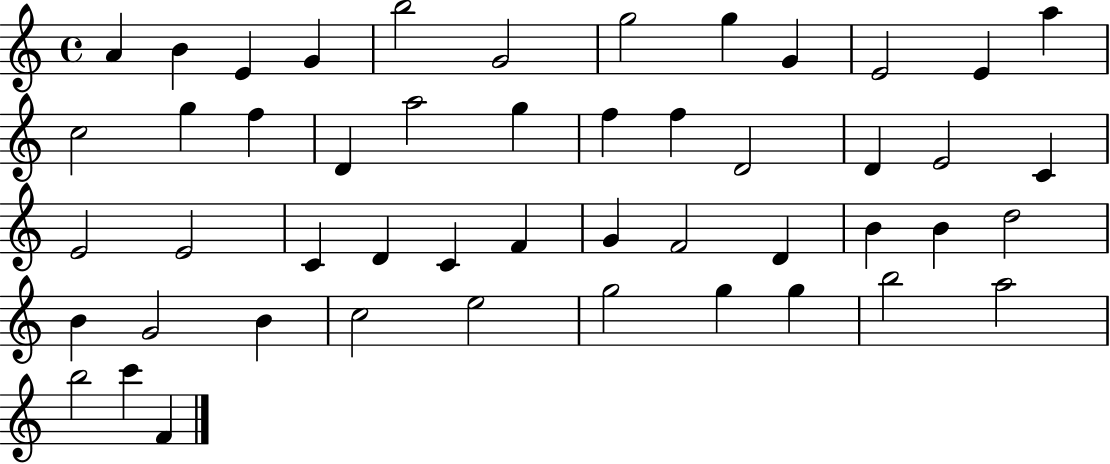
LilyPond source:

{
  \clef treble
  \time 4/4
  \defaultTimeSignature
  \key c \major
  a'4 b'4 e'4 g'4 | b''2 g'2 | g''2 g''4 g'4 | e'2 e'4 a''4 | \break c''2 g''4 f''4 | d'4 a''2 g''4 | f''4 f''4 d'2 | d'4 e'2 c'4 | \break e'2 e'2 | c'4 d'4 c'4 f'4 | g'4 f'2 d'4 | b'4 b'4 d''2 | \break b'4 g'2 b'4 | c''2 e''2 | g''2 g''4 g''4 | b''2 a''2 | \break b''2 c'''4 f'4 | \bar "|."
}